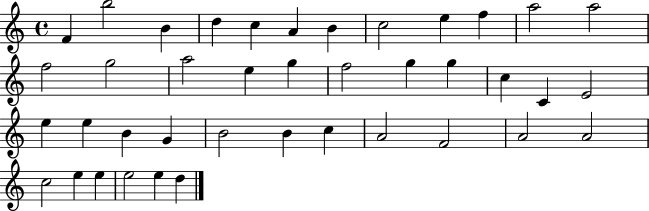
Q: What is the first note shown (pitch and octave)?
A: F4